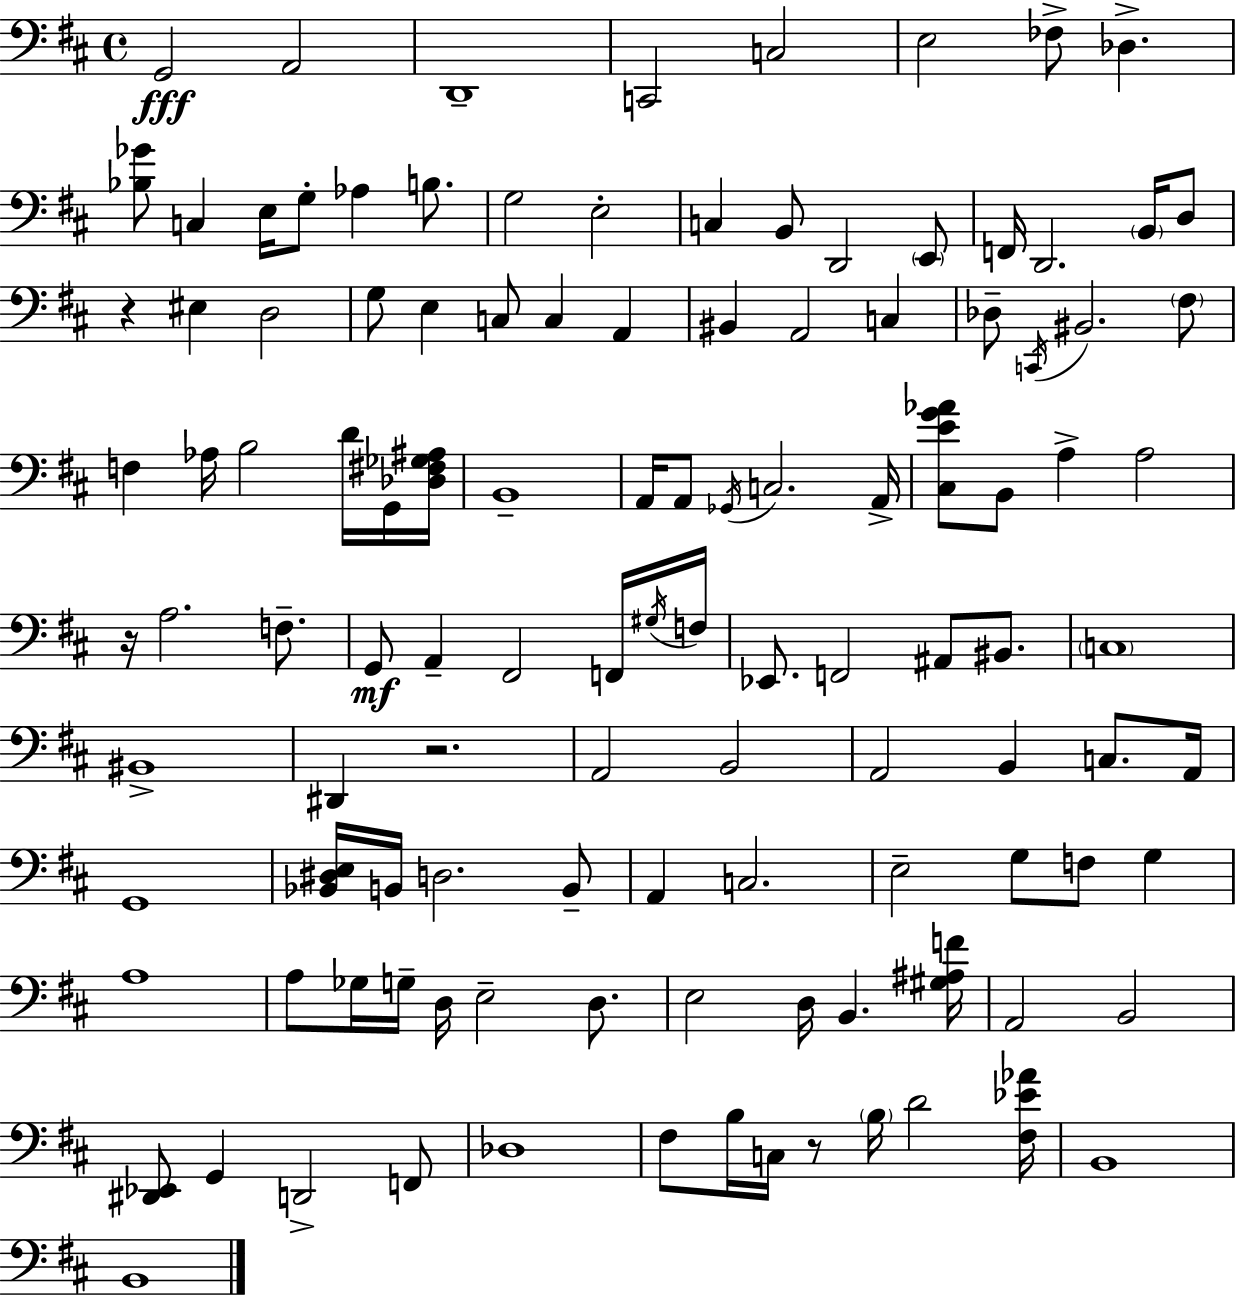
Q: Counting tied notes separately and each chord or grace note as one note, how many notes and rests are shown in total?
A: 116